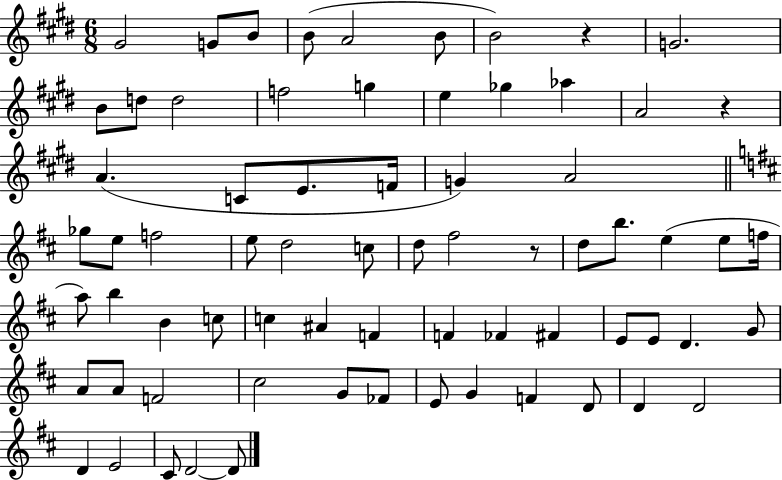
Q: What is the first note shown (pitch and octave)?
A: G#4